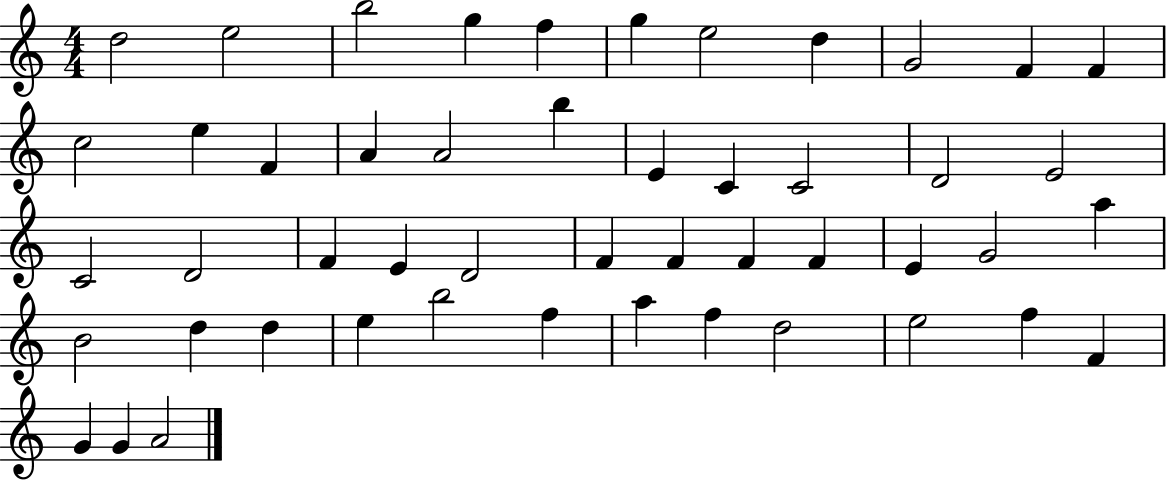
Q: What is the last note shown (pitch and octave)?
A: A4